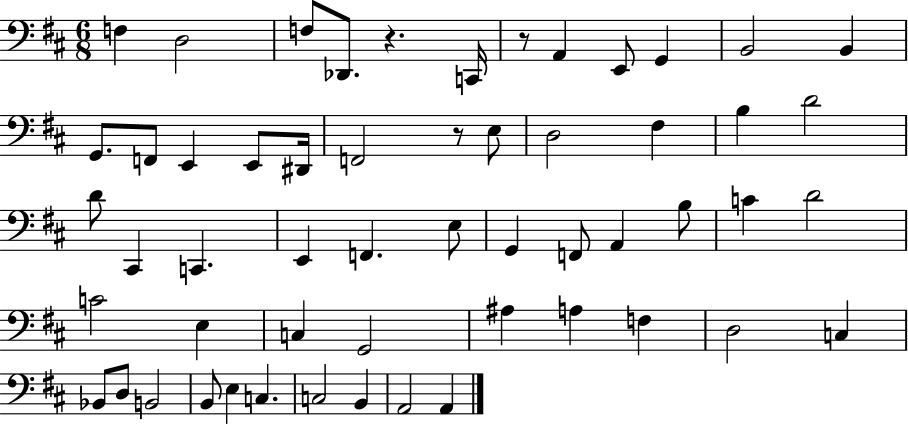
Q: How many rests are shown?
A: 3